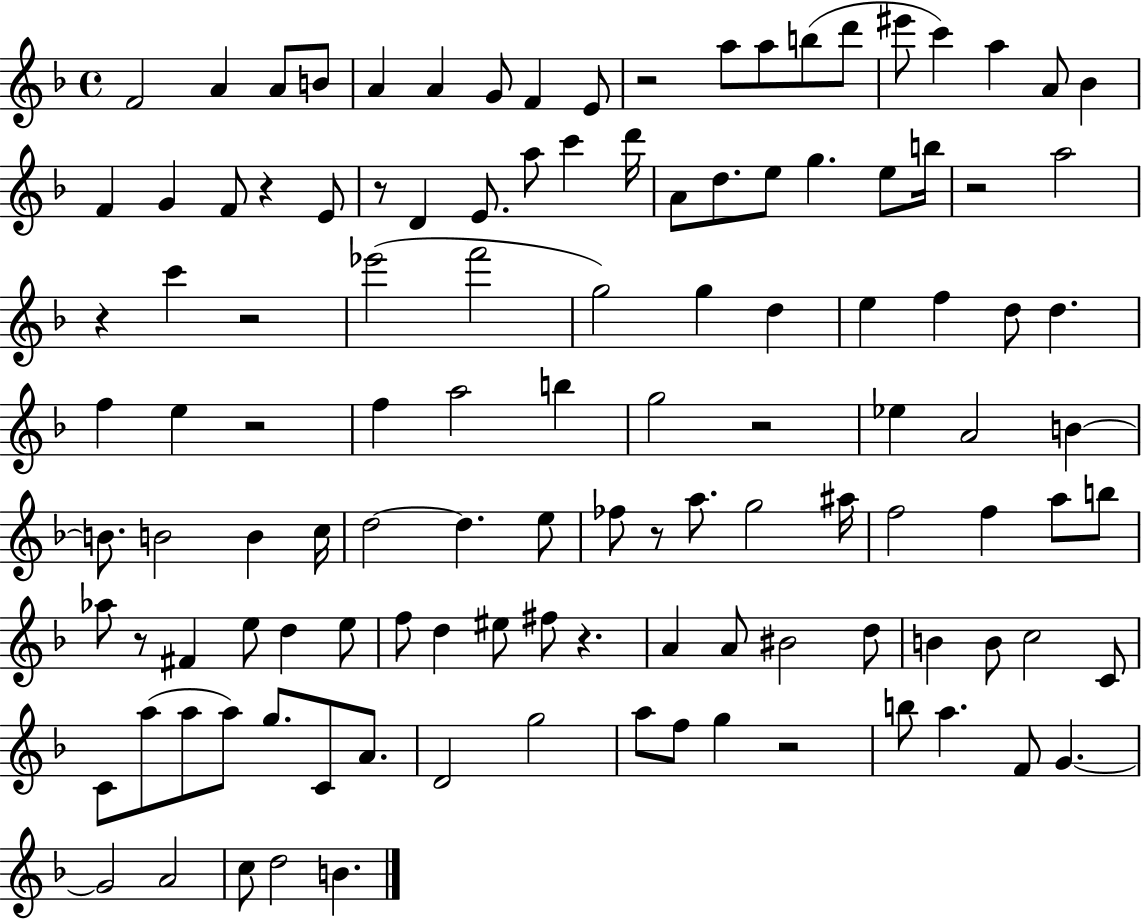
{
  \clef treble
  \time 4/4
  \defaultTimeSignature
  \key f \major
  f'2 a'4 a'8 b'8 | a'4 a'4 g'8 f'4 e'8 | r2 a''8 a''8 b''8( d'''8 | eis'''8 c'''4) a''4 a'8 bes'4 | \break f'4 g'4 f'8 r4 e'8 | r8 d'4 e'8. a''8 c'''4 d'''16 | a'8 d''8. e''8 g''4. e''8 b''16 | r2 a''2 | \break r4 c'''4 r2 | ees'''2( f'''2 | g''2) g''4 d''4 | e''4 f''4 d''8 d''4. | \break f''4 e''4 r2 | f''4 a''2 b''4 | g''2 r2 | ees''4 a'2 b'4~ | \break b'8. b'2 b'4 c''16 | d''2~ d''4. e''8 | fes''8 r8 a''8. g''2 ais''16 | f''2 f''4 a''8 b''8 | \break aes''8 r8 fis'4 e''8 d''4 e''8 | f''8 d''4 eis''8 fis''8 r4. | a'4 a'8 bis'2 d''8 | b'4 b'8 c''2 c'8 | \break c'8 a''8( a''8 a''8) g''8. c'8 a'8. | d'2 g''2 | a''8 f''8 g''4 r2 | b''8 a''4. f'8 g'4.~ | \break g'2 a'2 | c''8 d''2 b'4. | \bar "|."
}